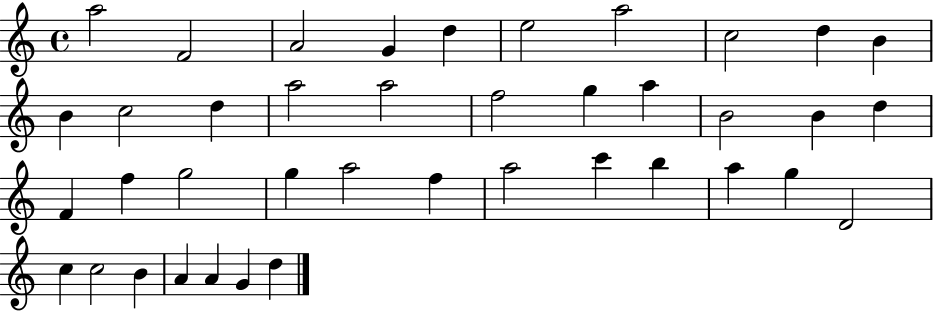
A5/h F4/h A4/h G4/q D5/q E5/h A5/h C5/h D5/q B4/q B4/q C5/h D5/q A5/h A5/h F5/h G5/q A5/q B4/h B4/q D5/q F4/q F5/q G5/h G5/q A5/h F5/q A5/h C6/q B5/q A5/q G5/q D4/h C5/q C5/h B4/q A4/q A4/q G4/q D5/q